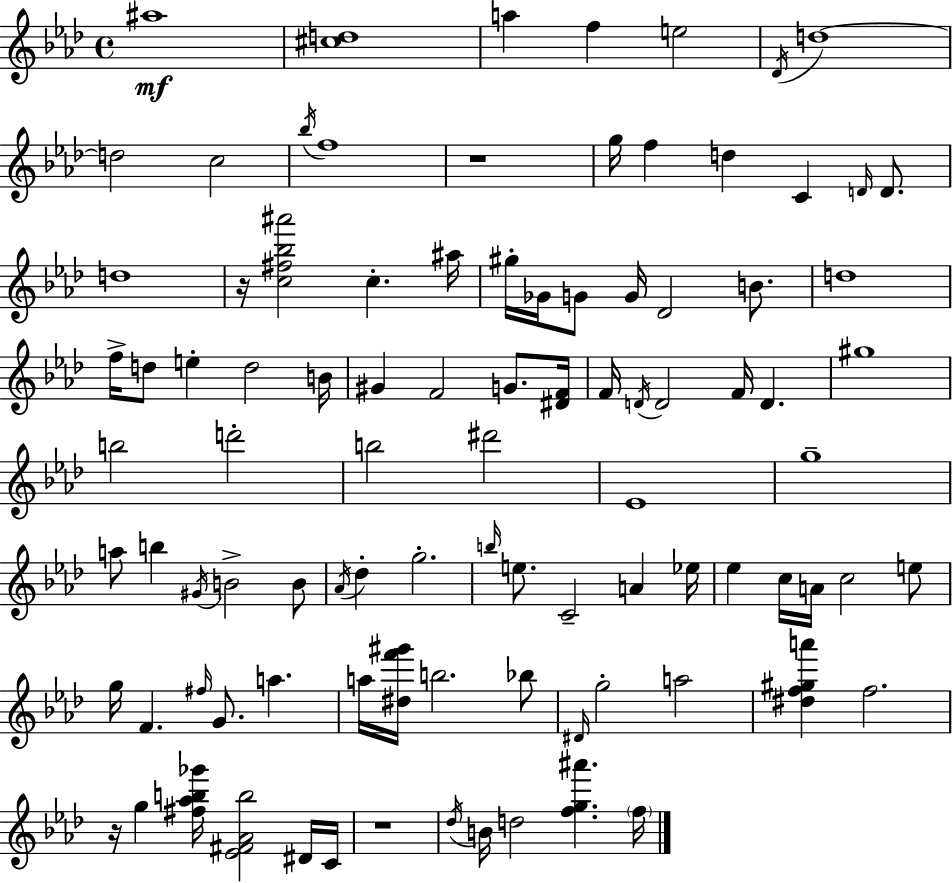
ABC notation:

X:1
T:
M:C
L:1/8
K:Fm
!mf!^a8 | [^c=d]8 | =a2 f2 =e4 | {/D/2} =d8- |
=d4 c4 | {/b/2} f8 | z8 | g/2 f2 =d2 C2 {=D/2} =D3/2 |
=d8 | z/2 [c^fb^a']4 .c3 ^a/2 | .^g/2 _G/2 =G =G/2 D4 =B3/2 | =d8 |
!accent!f/2 =d .=e2 =d4 =B/2 | ^G2 F4 =G3/2 [^DF]/2 | F/2 {/=D/2} =D4 F/2 =D3 | ^g8 |
=b4 .=d'4 | =b4 ^d'4 | E8 | !tenuto!g8 |
=a =b2 {/^G/2} !accent!=B4 =B | {/A/2} .d2 .g6 | {=b/2} =e3/2 !tenuto!C4 =A2 _e/2 | e2 c/2 =A/2 c4 =e |
g/2 F3 {^f/2} G3/2 =a3 | =a/2 [^df'^g']/2 =b6 _b | {^D/2} .g4 =a4 | [^df^g=a']2 f6 |
z/2 g2 [^fa=b_g']/2 [E^FA=b]4 ^D/2 C/2 | z8 | {/d/2} =B/2 =d4 [fg^a']3 f/2 |]